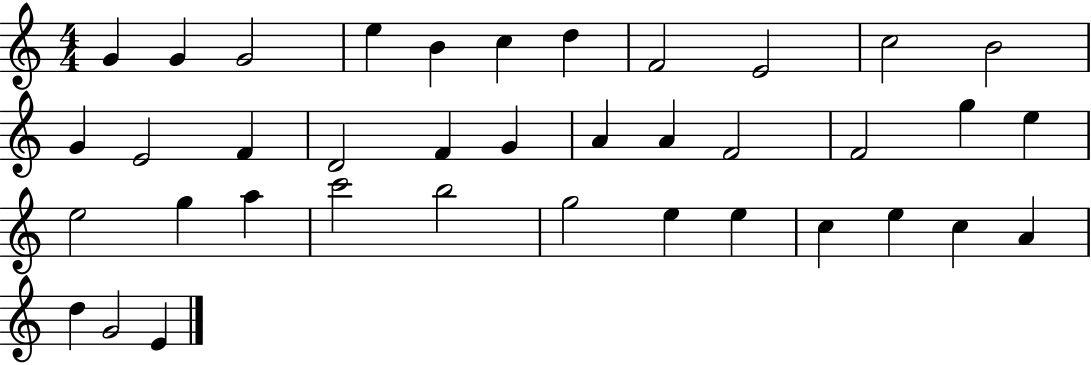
{
  \clef treble
  \numericTimeSignature
  \time 4/4
  \key c \major
  g'4 g'4 g'2 | e''4 b'4 c''4 d''4 | f'2 e'2 | c''2 b'2 | \break g'4 e'2 f'4 | d'2 f'4 g'4 | a'4 a'4 f'2 | f'2 g''4 e''4 | \break e''2 g''4 a''4 | c'''2 b''2 | g''2 e''4 e''4 | c''4 e''4 c''4 a'4 | \break d''4 g'2 e'4 | \bar "|."
}